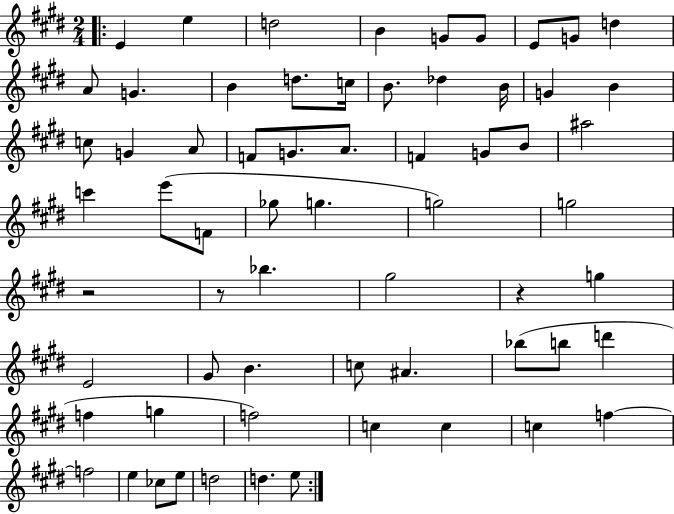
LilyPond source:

{
  \clef treble
  \numericTimeSignature
  \time 2/4
  \key e \major
  \repeat volta 2 { \bar ".|:" e'4 e''4 | d''2 | b'4 g'8 g'8 | e'8 g'8 d''4 | \break a'8 g'4. | b'4 d''8. c''16 | b'8. des''4 b'16 | g'4 b'4 | \break c''8 g'4 a'8 | f'8 g'8. a'8. | f'4 g'8 b'8 | ais''2 | \break c'''4 e'''8( f'8 | ges''8 g''4. | g''2) | g''2 | \break r2 | r8 bes''4. | gis''2 | r4 g''4 | \break e'2 | gis'8 b'4. | c''8 ais'4. | bes''8( b''8 d'''4 | \break f''4 g''4 | f''2) | c''4 c''4 | c''4 f''4~ | \break f''2 | e''4 ces''8 e''8 | d''2 | d''4. e''8 | \break }
}